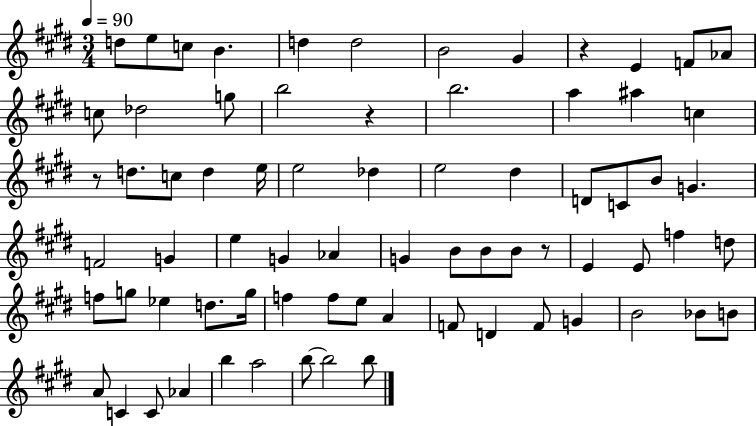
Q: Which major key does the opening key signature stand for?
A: E major